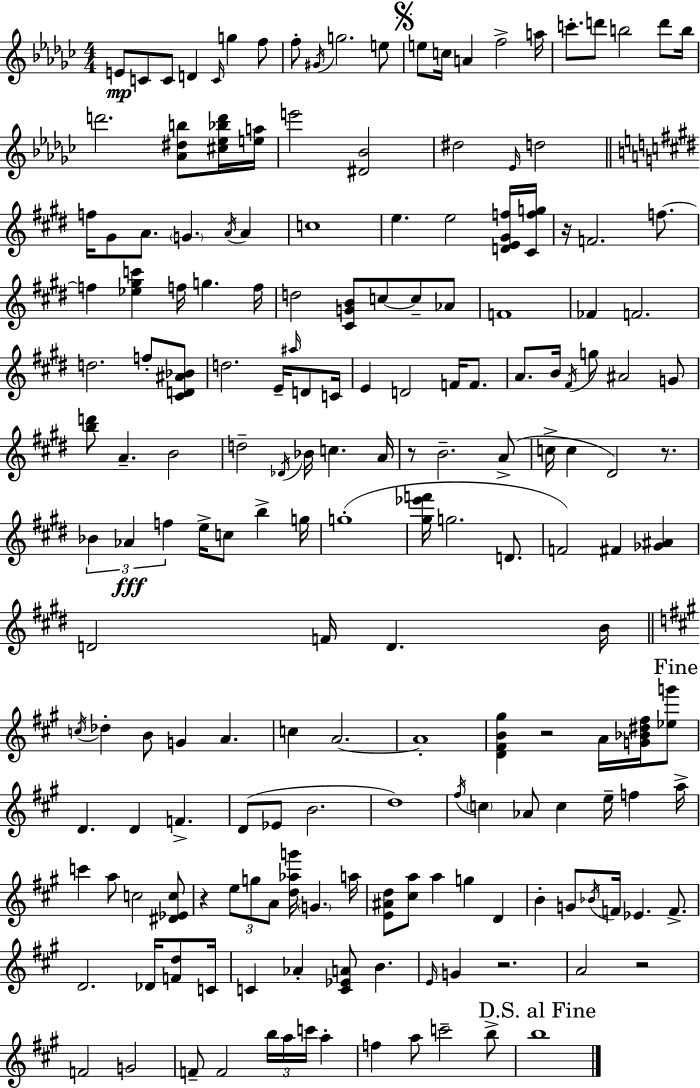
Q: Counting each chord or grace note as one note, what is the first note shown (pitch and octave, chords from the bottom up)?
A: E4